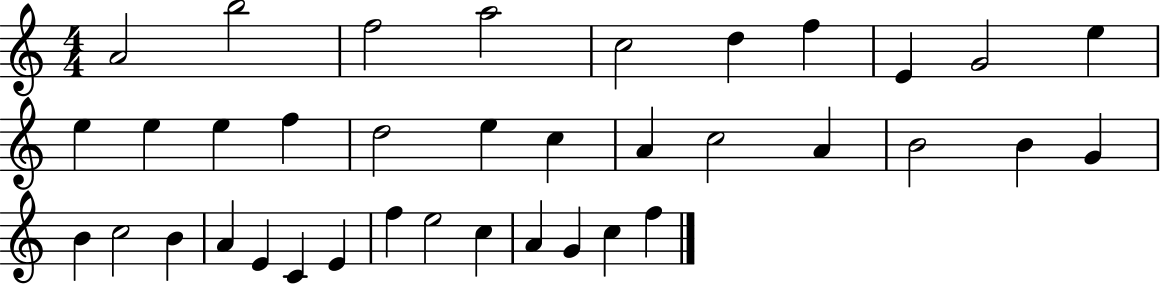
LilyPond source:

{
  \clef treble
  \numericTimeSignature
  \time 4/4
  \key c \major
  a'2 b''2 | f''2 a''2 | c''2 d''4 f''4 | e'4 g'2 e''4 | \break e''4 e''4 e''4 f''4 | d''2 e''4 c''4 | a'4 c''2 a'4 | b'2 b'4 g'4 | \break b'4 c''2 b'4 | a'4 e'4 c'4 e'4 | f''4 e''2 c''4 | a'4 g'4 c''4 f''4 | \break \bar "|."
}